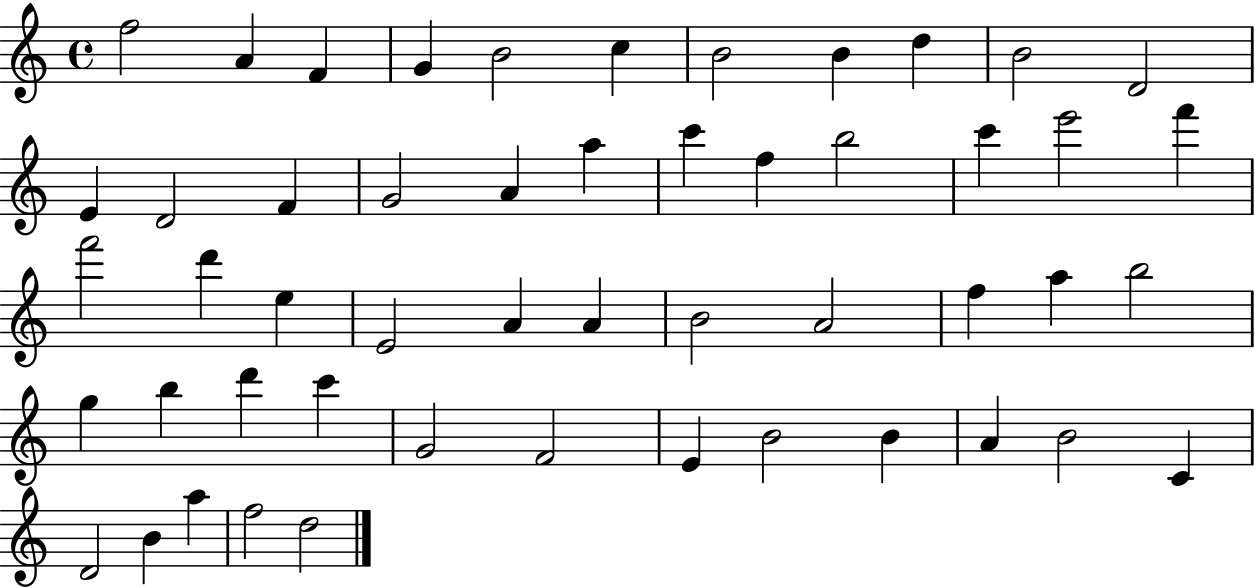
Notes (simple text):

F5/h A4/q F4/q G4/q B4/h C5/q B4/h B4/q D5/q B4/h D4/h E4/q D4/h F4/q G4/h A4/q A5/q C6/q F5/q B5/h C6/q E6/h F6/q F6/h D6/q E5/q E4/h A4/q A4/q B4/h A4/h F5/q A5/q B5/h G5/q B5/q D6/q C6/q G4/h F4/h E4/q B4/h B4/q A4/q B4/h C4/q D4/h B4/q A5/q F5/h D5/h